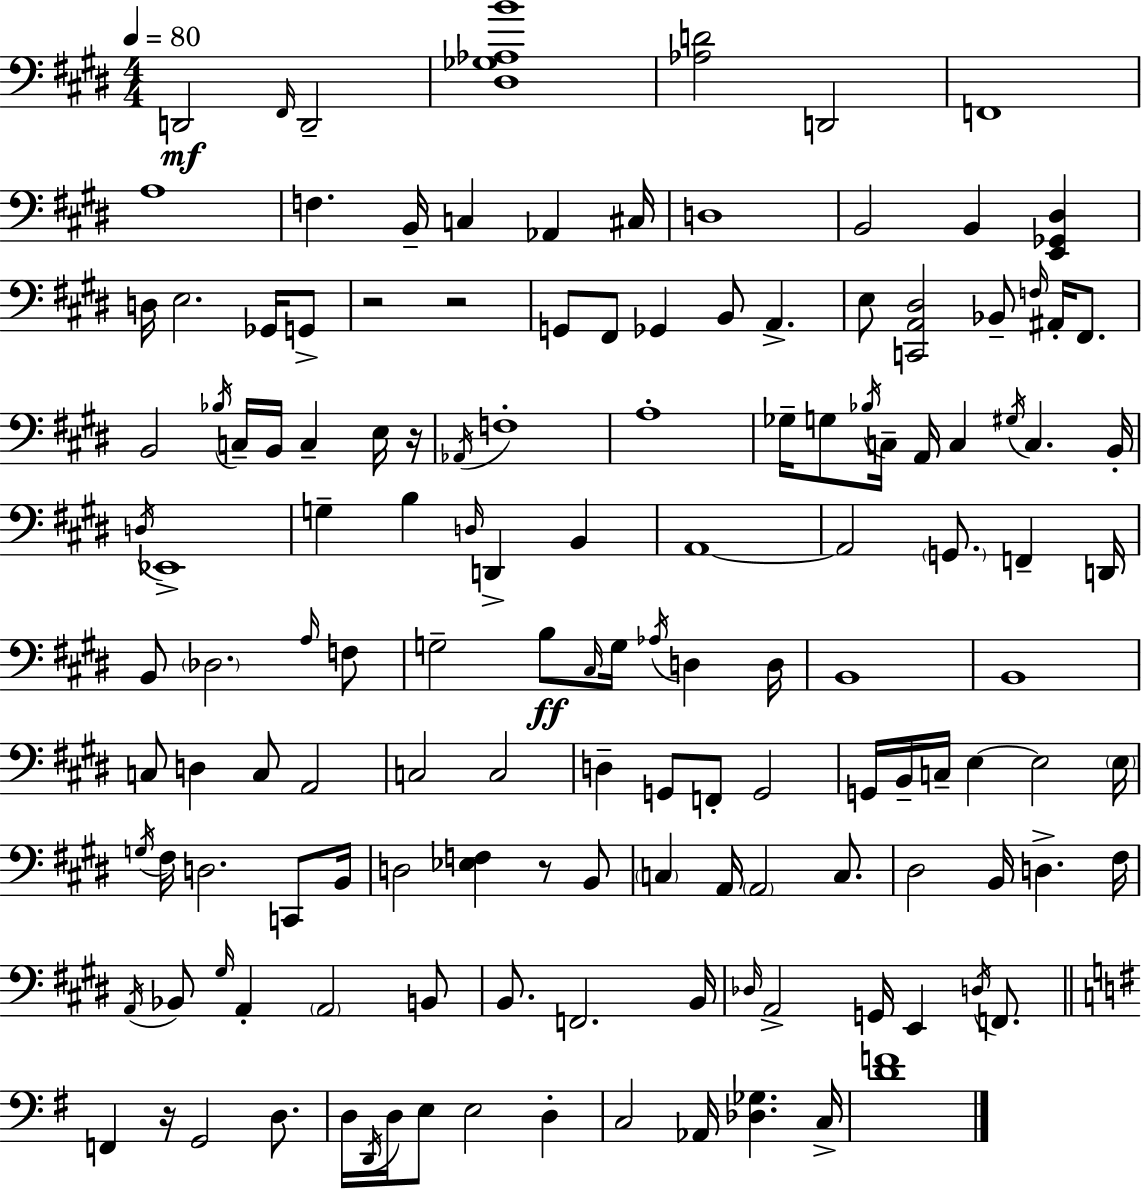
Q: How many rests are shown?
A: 5